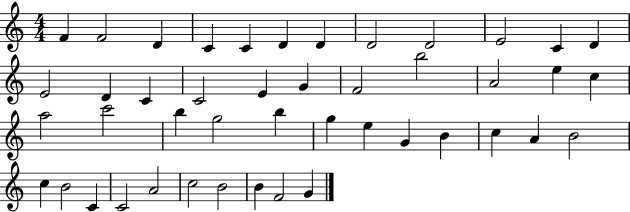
F4/q F4/h D4/q C4/q C4/q D4/q D4/q D4/h D4/h E4/h C4/q D4/q E4/h D4/q C4/q C4/h E4/q G4/q F4/h B5/h A4/h E5/q C5/q A5/h C6/h B5/q G5/h B5/q G5/q E5/q G4/q B4/q C5/q A4/q B4/h C5/q B4/h C4/q C4/h A4/h C5/h B4/h B4/q F4/h G4/q